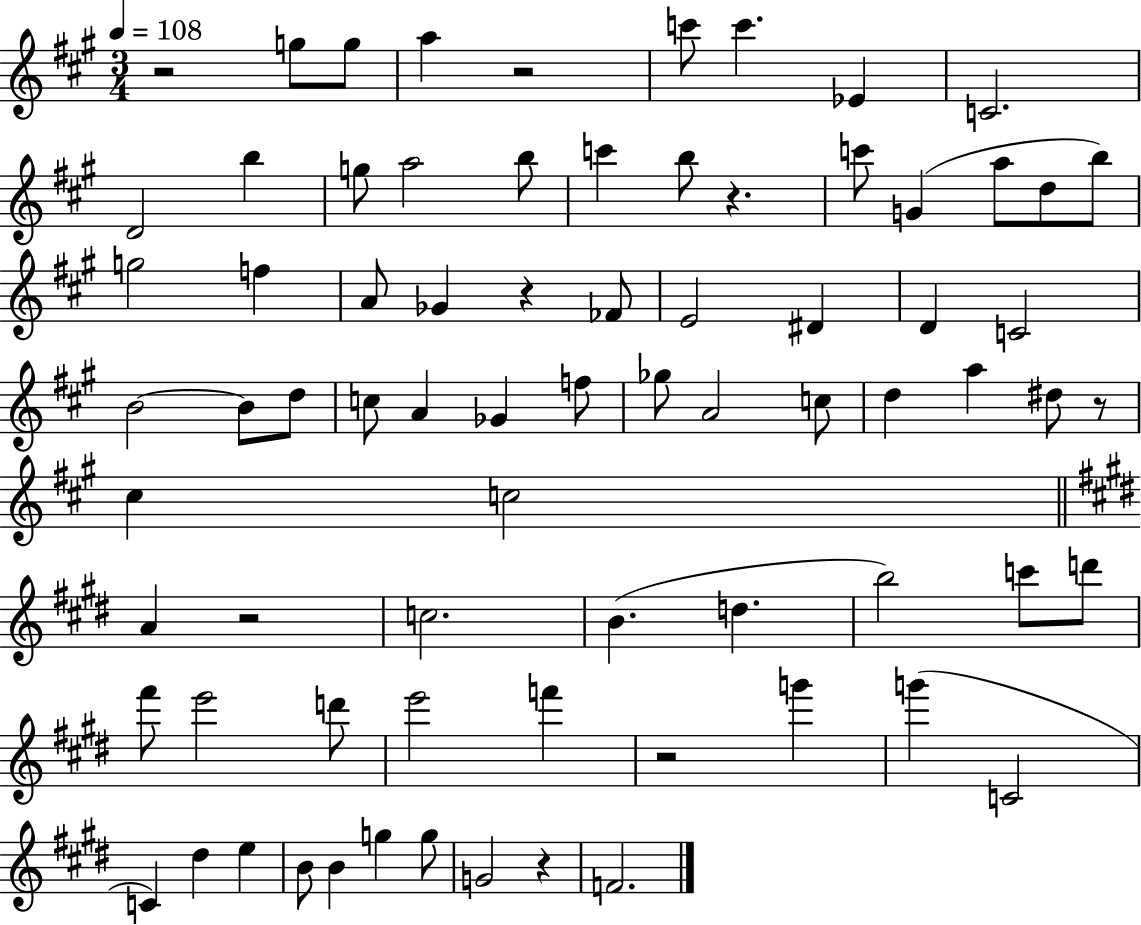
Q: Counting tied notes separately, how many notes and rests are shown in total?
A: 75